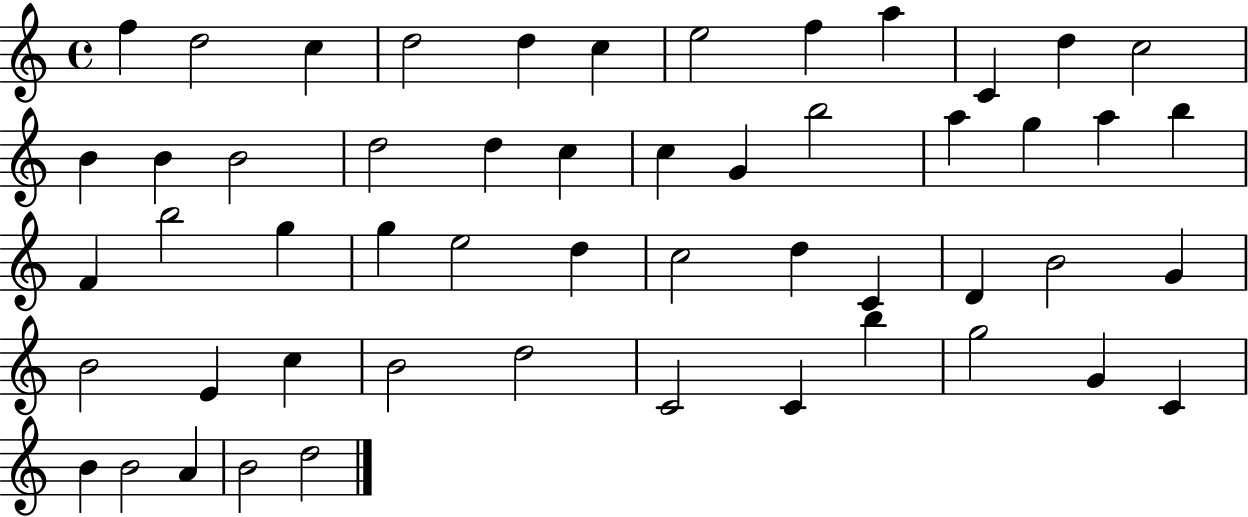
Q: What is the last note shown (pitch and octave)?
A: D5